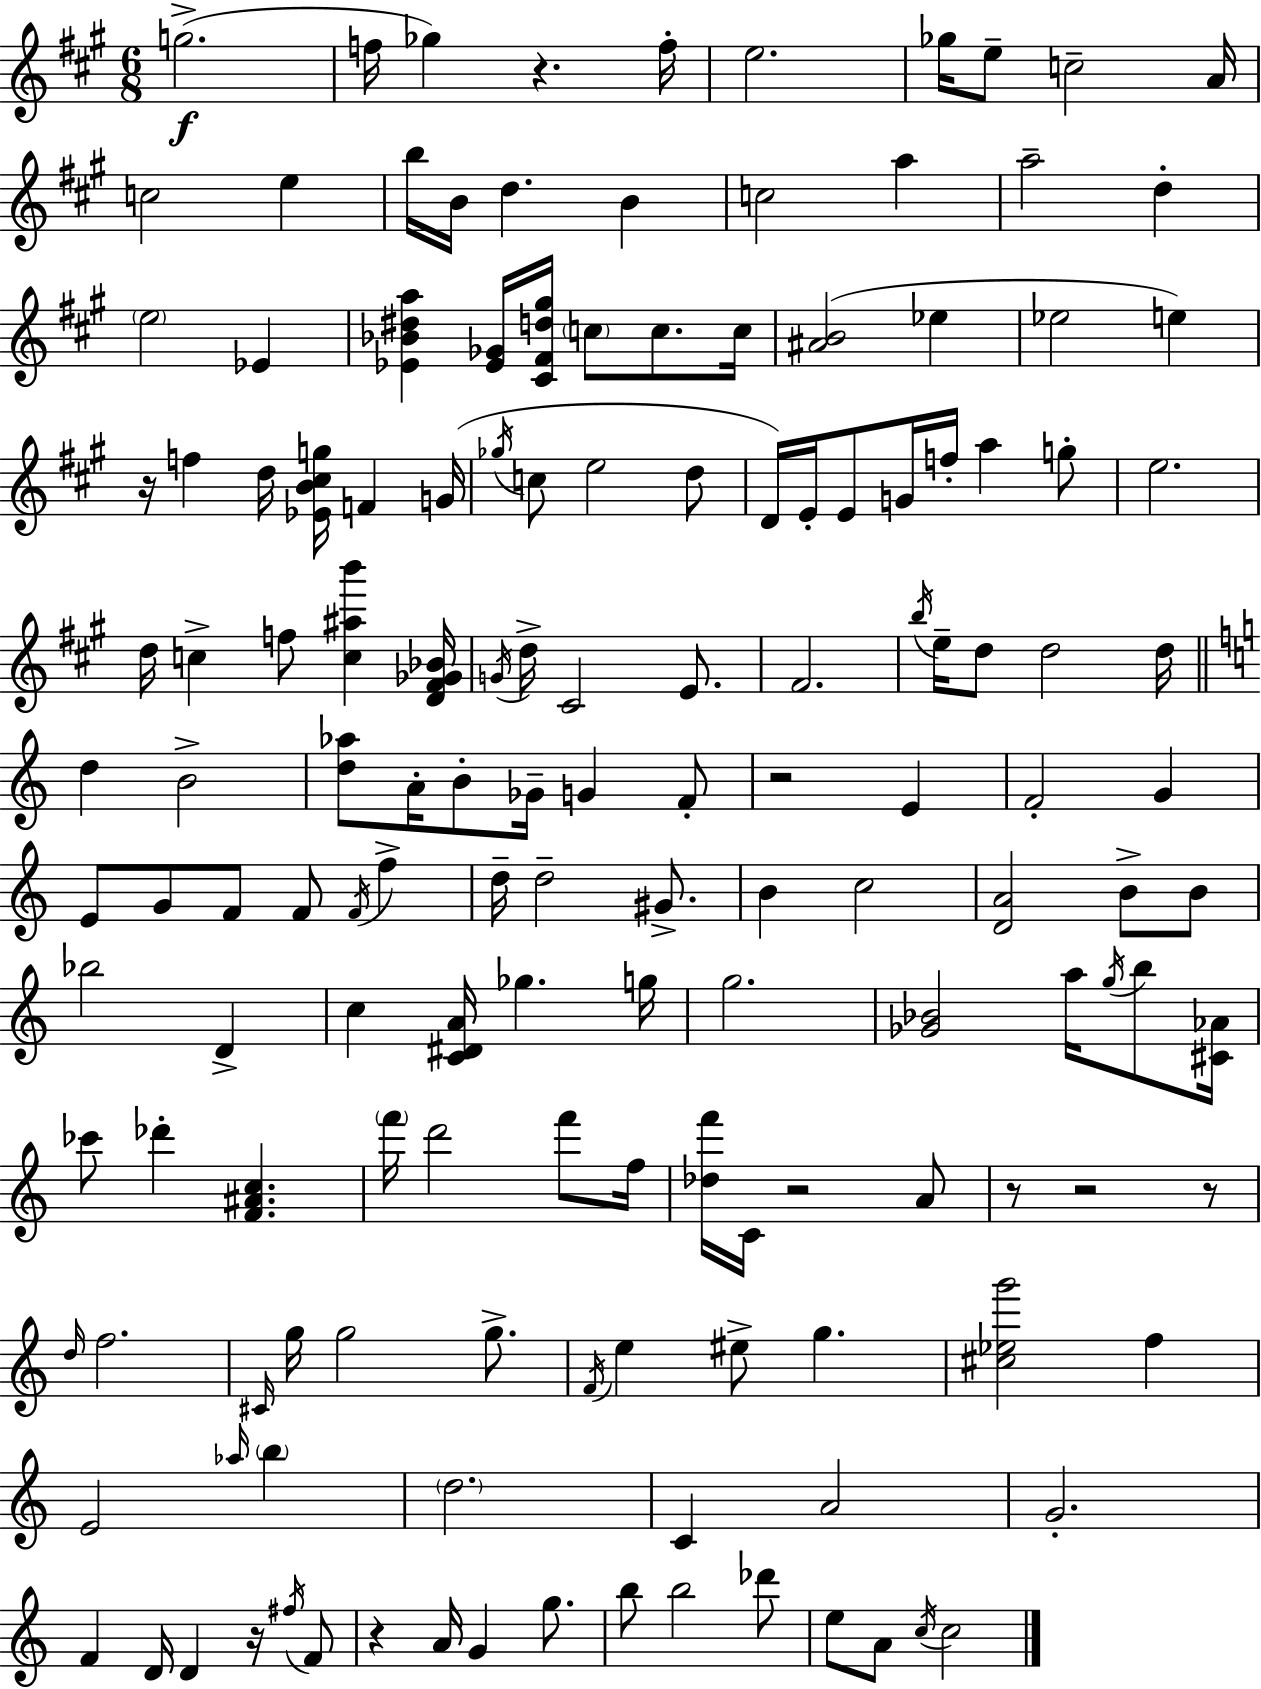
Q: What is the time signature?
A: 6/8